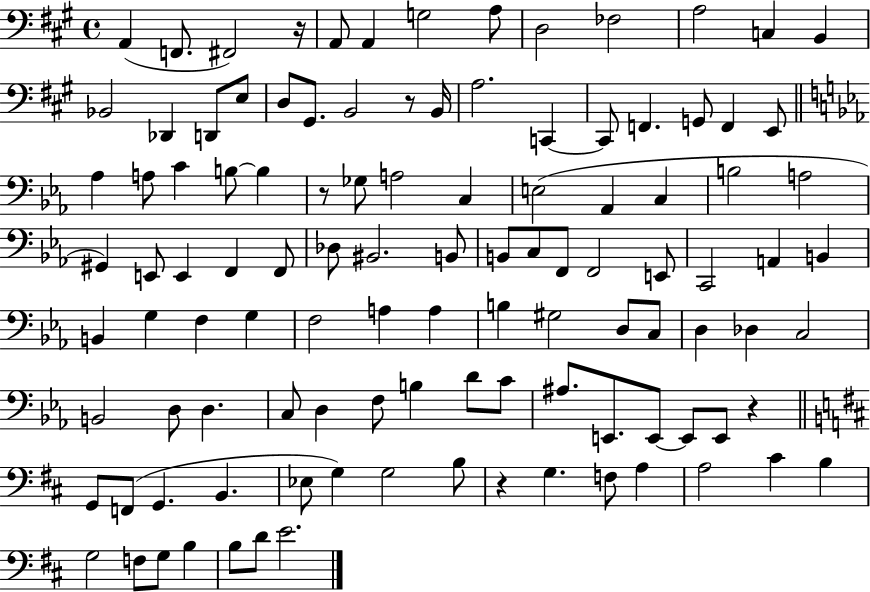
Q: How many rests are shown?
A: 5